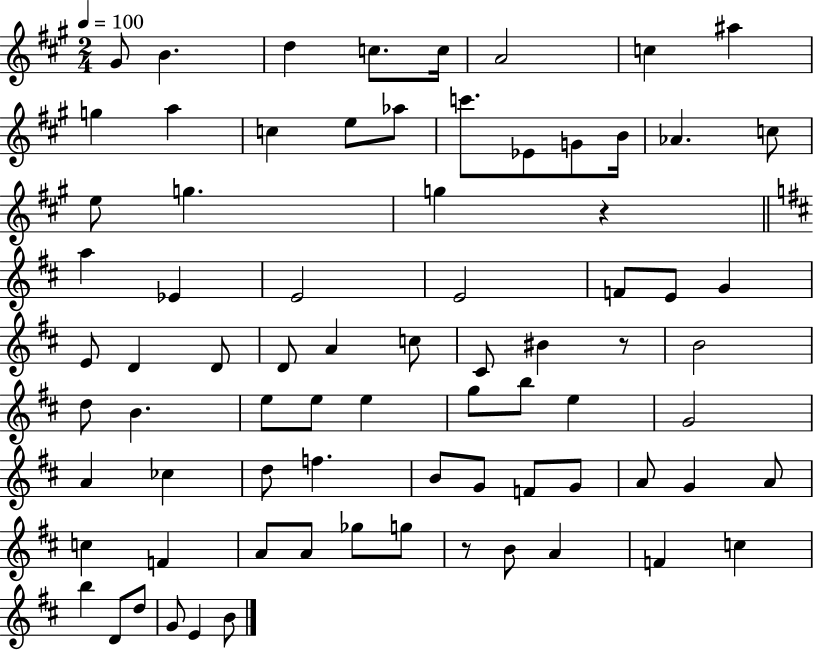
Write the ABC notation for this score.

X:1
T:
M:2/4
L:1/8
Q:1/4=100
K:A
G B3 | d2 =c3/2 =c/2 | A4 | =c2 ^a2 |
=g2 a2 | =c2 e _a | =c'3/2 _E =G B/2 | _A3 =c |
e =g3 | =g2 z2 ||
K:D
a2 _E2 | E4 | E4 | =F E G2 |
E D2 D | D A2 =c | C ^B2 z | B4 |
d B3 | e e e2 | g b e2 | G4 |
A2 _c2 | d =f3 | B G =F G | A G2 A |
=c2 =F2 | A A _g =g | z B A2 | =F2 =c2 |
b2 D d | G E2 B |]